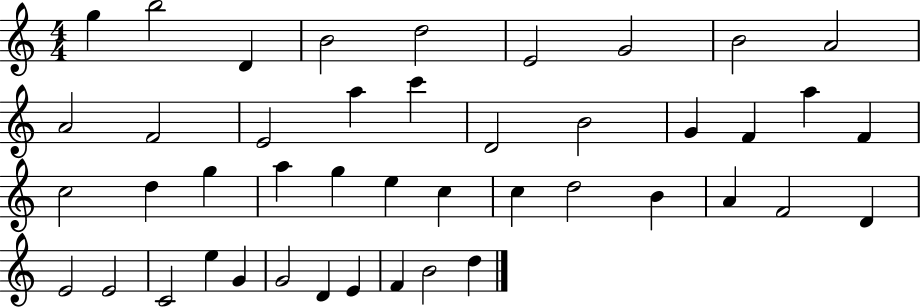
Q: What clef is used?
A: treble